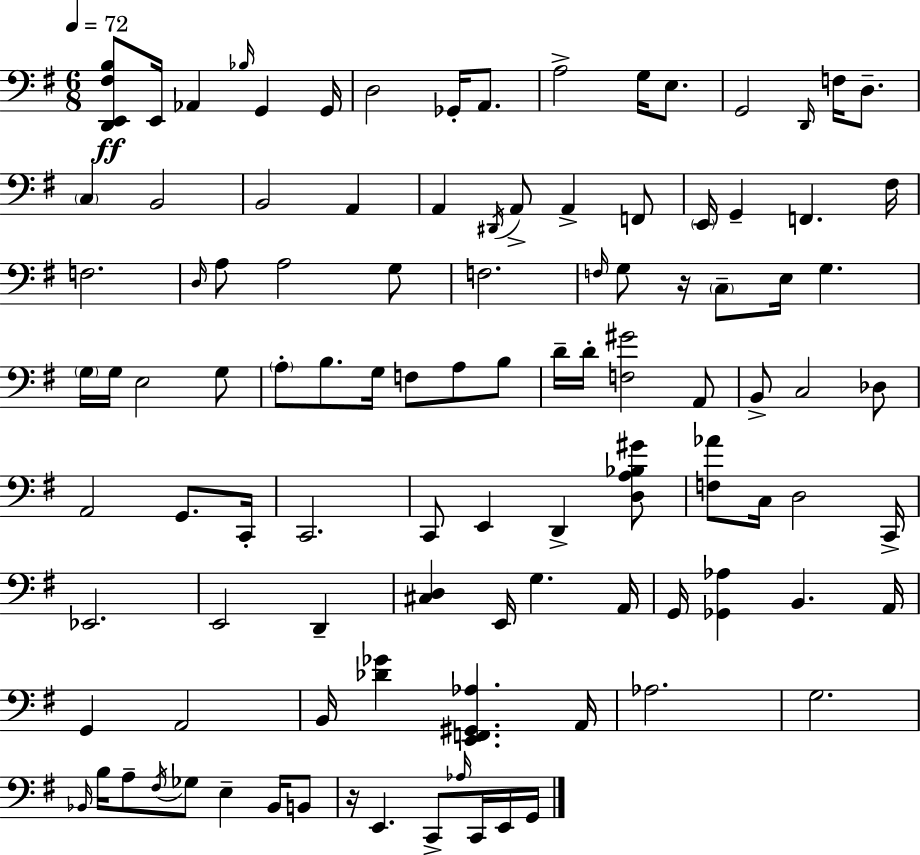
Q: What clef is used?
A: bass